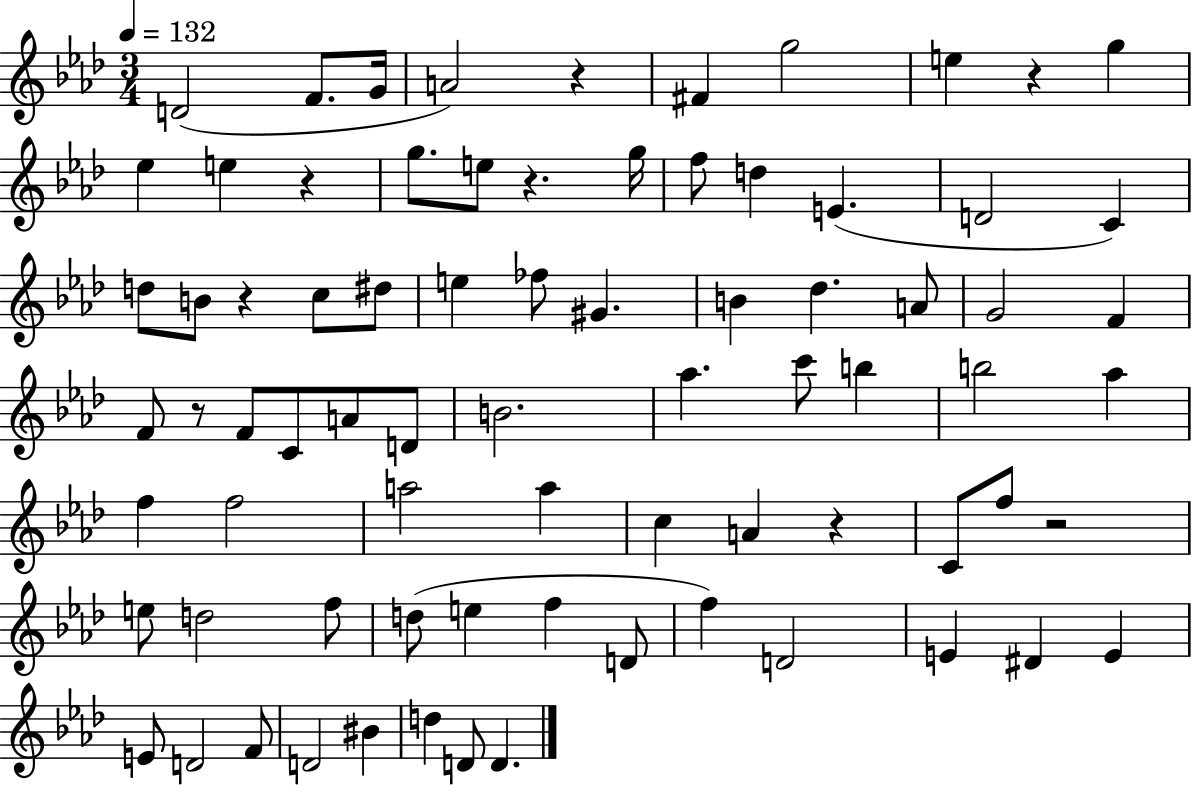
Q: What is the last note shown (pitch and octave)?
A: D4